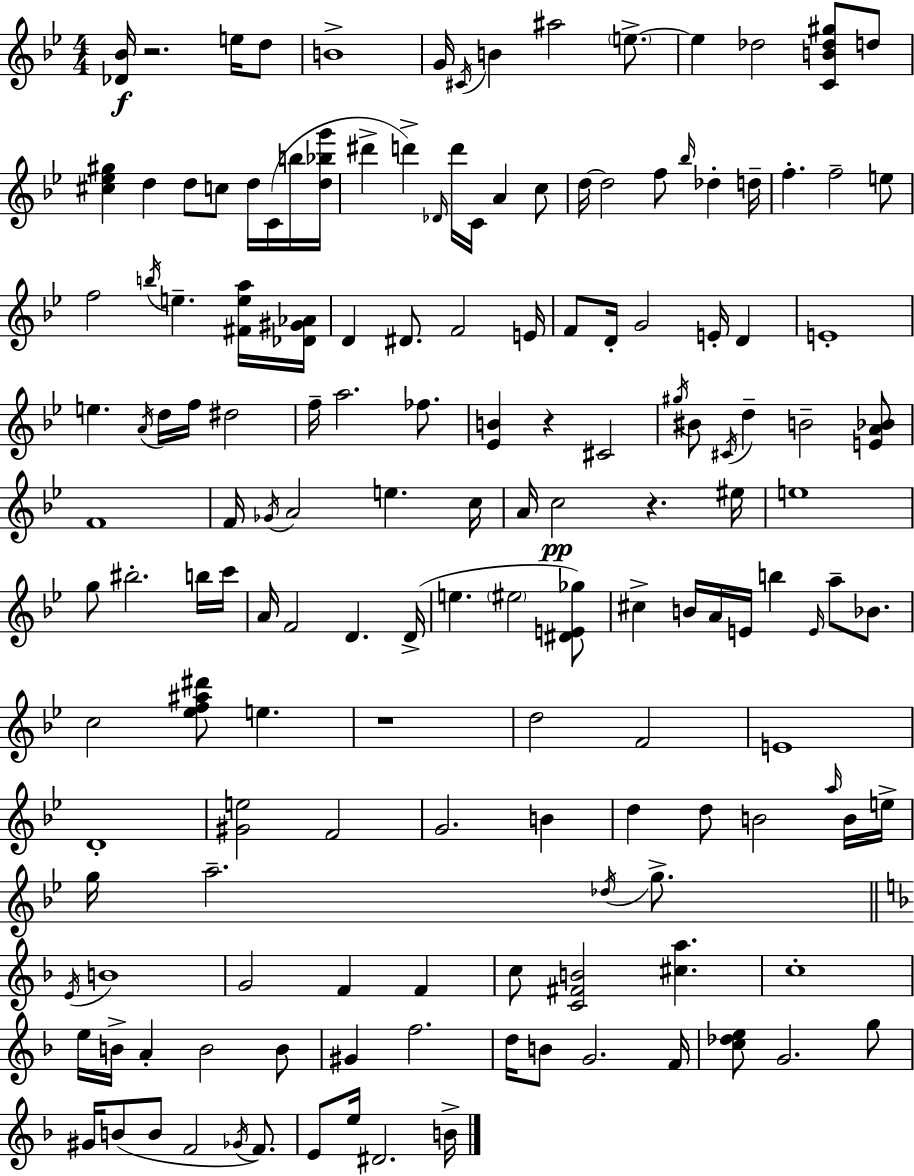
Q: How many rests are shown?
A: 4